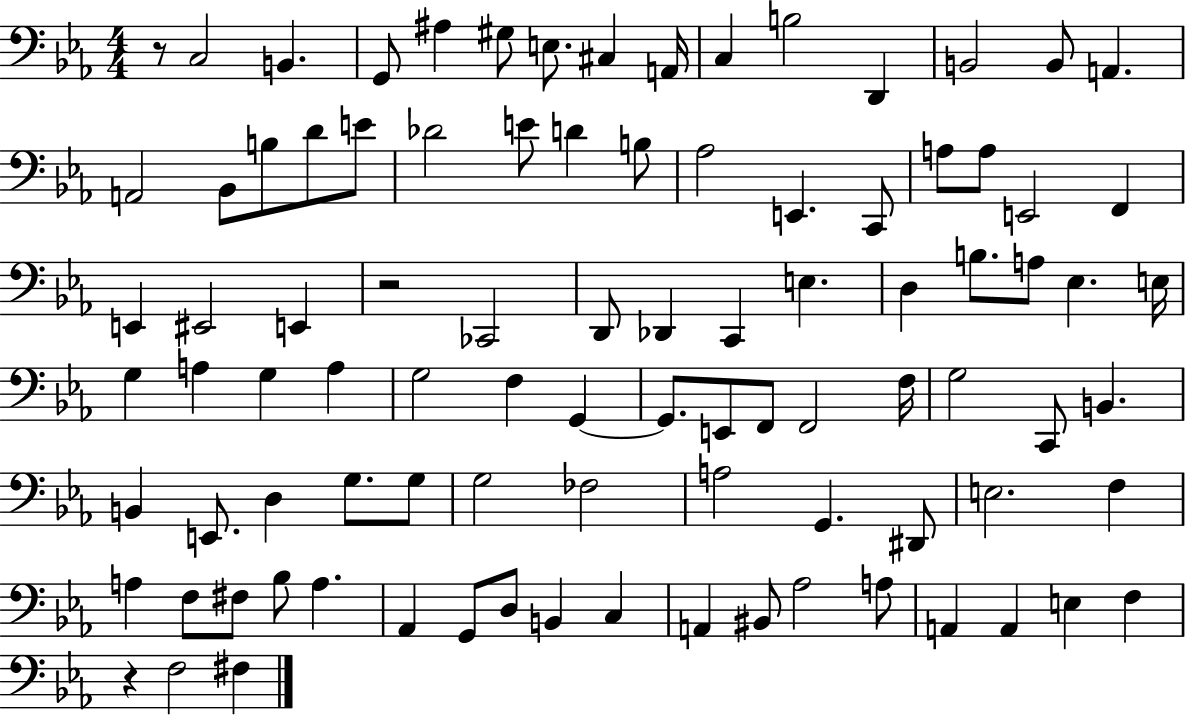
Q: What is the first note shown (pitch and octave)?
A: C3